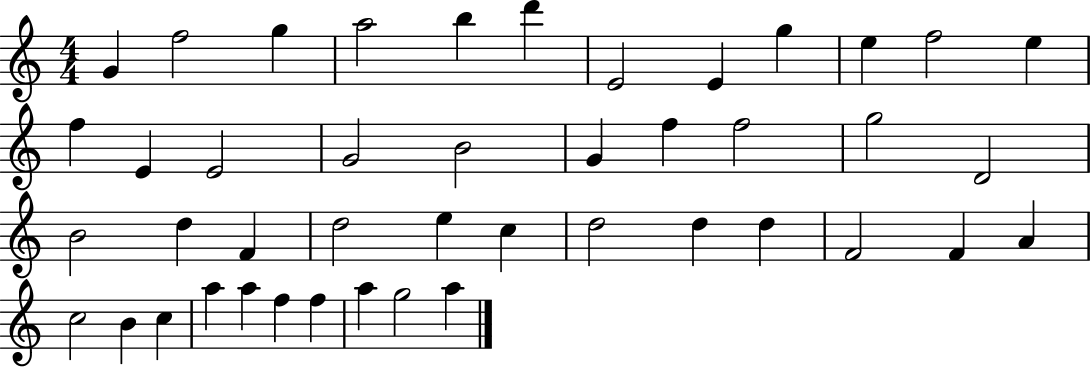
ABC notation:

X:1
T:
M:4/4
L:1/8
K:C
G2 f4 g2 | a4 b2 d'2 | E4 E2 g2 | e2 f4 e2 |
f2 E2 E4 | G4 B4 | G2 f2 f4 | g4 D4 |
B4 d2 F2 | d4 e2 c2 | d4 d2 d2 | F4 F2 A2 |
c4 B2 c2 | a2 a2 f2 f2 | a2 g4 a2 |]